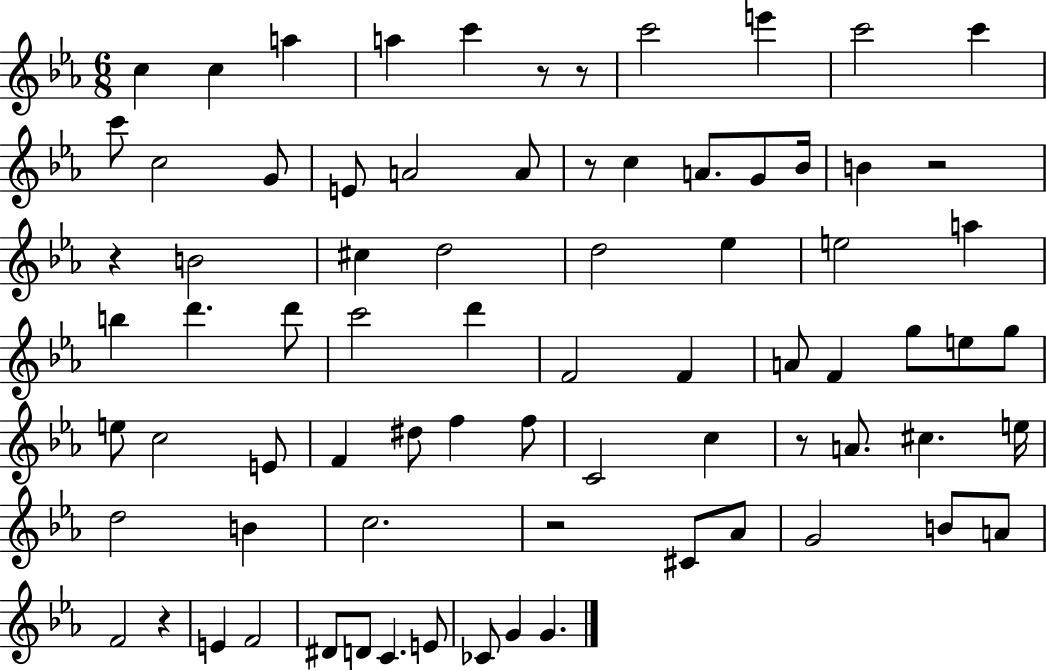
X:1
T:
M:6/8
L:1/8
K:Eb
c2 c2 =a2 | =a2 c'2 z z | c'4 =e'2 | c'4 c'2 |
c' c4 G | =E =A4 =A | z c2 =A3/2 G B/2 | =B2 z4 |
z2 =B4 | ^c2 d4 | d4 e2 | =e4 =a2 |
=b2 d'3 d' | c'4 d'2 | F4 F2 | =A F2 g =e g |
=e c4 =E | F2 ^d f2 f | C4 c2 | z =A3/2 ^c3 =e/2 |
d4 =B2 | c6 | z4 ^C A | G4 =B =A |
F4 z2 | =E2 F4 | ^D =D C3 =E | _C G2 G3 |]